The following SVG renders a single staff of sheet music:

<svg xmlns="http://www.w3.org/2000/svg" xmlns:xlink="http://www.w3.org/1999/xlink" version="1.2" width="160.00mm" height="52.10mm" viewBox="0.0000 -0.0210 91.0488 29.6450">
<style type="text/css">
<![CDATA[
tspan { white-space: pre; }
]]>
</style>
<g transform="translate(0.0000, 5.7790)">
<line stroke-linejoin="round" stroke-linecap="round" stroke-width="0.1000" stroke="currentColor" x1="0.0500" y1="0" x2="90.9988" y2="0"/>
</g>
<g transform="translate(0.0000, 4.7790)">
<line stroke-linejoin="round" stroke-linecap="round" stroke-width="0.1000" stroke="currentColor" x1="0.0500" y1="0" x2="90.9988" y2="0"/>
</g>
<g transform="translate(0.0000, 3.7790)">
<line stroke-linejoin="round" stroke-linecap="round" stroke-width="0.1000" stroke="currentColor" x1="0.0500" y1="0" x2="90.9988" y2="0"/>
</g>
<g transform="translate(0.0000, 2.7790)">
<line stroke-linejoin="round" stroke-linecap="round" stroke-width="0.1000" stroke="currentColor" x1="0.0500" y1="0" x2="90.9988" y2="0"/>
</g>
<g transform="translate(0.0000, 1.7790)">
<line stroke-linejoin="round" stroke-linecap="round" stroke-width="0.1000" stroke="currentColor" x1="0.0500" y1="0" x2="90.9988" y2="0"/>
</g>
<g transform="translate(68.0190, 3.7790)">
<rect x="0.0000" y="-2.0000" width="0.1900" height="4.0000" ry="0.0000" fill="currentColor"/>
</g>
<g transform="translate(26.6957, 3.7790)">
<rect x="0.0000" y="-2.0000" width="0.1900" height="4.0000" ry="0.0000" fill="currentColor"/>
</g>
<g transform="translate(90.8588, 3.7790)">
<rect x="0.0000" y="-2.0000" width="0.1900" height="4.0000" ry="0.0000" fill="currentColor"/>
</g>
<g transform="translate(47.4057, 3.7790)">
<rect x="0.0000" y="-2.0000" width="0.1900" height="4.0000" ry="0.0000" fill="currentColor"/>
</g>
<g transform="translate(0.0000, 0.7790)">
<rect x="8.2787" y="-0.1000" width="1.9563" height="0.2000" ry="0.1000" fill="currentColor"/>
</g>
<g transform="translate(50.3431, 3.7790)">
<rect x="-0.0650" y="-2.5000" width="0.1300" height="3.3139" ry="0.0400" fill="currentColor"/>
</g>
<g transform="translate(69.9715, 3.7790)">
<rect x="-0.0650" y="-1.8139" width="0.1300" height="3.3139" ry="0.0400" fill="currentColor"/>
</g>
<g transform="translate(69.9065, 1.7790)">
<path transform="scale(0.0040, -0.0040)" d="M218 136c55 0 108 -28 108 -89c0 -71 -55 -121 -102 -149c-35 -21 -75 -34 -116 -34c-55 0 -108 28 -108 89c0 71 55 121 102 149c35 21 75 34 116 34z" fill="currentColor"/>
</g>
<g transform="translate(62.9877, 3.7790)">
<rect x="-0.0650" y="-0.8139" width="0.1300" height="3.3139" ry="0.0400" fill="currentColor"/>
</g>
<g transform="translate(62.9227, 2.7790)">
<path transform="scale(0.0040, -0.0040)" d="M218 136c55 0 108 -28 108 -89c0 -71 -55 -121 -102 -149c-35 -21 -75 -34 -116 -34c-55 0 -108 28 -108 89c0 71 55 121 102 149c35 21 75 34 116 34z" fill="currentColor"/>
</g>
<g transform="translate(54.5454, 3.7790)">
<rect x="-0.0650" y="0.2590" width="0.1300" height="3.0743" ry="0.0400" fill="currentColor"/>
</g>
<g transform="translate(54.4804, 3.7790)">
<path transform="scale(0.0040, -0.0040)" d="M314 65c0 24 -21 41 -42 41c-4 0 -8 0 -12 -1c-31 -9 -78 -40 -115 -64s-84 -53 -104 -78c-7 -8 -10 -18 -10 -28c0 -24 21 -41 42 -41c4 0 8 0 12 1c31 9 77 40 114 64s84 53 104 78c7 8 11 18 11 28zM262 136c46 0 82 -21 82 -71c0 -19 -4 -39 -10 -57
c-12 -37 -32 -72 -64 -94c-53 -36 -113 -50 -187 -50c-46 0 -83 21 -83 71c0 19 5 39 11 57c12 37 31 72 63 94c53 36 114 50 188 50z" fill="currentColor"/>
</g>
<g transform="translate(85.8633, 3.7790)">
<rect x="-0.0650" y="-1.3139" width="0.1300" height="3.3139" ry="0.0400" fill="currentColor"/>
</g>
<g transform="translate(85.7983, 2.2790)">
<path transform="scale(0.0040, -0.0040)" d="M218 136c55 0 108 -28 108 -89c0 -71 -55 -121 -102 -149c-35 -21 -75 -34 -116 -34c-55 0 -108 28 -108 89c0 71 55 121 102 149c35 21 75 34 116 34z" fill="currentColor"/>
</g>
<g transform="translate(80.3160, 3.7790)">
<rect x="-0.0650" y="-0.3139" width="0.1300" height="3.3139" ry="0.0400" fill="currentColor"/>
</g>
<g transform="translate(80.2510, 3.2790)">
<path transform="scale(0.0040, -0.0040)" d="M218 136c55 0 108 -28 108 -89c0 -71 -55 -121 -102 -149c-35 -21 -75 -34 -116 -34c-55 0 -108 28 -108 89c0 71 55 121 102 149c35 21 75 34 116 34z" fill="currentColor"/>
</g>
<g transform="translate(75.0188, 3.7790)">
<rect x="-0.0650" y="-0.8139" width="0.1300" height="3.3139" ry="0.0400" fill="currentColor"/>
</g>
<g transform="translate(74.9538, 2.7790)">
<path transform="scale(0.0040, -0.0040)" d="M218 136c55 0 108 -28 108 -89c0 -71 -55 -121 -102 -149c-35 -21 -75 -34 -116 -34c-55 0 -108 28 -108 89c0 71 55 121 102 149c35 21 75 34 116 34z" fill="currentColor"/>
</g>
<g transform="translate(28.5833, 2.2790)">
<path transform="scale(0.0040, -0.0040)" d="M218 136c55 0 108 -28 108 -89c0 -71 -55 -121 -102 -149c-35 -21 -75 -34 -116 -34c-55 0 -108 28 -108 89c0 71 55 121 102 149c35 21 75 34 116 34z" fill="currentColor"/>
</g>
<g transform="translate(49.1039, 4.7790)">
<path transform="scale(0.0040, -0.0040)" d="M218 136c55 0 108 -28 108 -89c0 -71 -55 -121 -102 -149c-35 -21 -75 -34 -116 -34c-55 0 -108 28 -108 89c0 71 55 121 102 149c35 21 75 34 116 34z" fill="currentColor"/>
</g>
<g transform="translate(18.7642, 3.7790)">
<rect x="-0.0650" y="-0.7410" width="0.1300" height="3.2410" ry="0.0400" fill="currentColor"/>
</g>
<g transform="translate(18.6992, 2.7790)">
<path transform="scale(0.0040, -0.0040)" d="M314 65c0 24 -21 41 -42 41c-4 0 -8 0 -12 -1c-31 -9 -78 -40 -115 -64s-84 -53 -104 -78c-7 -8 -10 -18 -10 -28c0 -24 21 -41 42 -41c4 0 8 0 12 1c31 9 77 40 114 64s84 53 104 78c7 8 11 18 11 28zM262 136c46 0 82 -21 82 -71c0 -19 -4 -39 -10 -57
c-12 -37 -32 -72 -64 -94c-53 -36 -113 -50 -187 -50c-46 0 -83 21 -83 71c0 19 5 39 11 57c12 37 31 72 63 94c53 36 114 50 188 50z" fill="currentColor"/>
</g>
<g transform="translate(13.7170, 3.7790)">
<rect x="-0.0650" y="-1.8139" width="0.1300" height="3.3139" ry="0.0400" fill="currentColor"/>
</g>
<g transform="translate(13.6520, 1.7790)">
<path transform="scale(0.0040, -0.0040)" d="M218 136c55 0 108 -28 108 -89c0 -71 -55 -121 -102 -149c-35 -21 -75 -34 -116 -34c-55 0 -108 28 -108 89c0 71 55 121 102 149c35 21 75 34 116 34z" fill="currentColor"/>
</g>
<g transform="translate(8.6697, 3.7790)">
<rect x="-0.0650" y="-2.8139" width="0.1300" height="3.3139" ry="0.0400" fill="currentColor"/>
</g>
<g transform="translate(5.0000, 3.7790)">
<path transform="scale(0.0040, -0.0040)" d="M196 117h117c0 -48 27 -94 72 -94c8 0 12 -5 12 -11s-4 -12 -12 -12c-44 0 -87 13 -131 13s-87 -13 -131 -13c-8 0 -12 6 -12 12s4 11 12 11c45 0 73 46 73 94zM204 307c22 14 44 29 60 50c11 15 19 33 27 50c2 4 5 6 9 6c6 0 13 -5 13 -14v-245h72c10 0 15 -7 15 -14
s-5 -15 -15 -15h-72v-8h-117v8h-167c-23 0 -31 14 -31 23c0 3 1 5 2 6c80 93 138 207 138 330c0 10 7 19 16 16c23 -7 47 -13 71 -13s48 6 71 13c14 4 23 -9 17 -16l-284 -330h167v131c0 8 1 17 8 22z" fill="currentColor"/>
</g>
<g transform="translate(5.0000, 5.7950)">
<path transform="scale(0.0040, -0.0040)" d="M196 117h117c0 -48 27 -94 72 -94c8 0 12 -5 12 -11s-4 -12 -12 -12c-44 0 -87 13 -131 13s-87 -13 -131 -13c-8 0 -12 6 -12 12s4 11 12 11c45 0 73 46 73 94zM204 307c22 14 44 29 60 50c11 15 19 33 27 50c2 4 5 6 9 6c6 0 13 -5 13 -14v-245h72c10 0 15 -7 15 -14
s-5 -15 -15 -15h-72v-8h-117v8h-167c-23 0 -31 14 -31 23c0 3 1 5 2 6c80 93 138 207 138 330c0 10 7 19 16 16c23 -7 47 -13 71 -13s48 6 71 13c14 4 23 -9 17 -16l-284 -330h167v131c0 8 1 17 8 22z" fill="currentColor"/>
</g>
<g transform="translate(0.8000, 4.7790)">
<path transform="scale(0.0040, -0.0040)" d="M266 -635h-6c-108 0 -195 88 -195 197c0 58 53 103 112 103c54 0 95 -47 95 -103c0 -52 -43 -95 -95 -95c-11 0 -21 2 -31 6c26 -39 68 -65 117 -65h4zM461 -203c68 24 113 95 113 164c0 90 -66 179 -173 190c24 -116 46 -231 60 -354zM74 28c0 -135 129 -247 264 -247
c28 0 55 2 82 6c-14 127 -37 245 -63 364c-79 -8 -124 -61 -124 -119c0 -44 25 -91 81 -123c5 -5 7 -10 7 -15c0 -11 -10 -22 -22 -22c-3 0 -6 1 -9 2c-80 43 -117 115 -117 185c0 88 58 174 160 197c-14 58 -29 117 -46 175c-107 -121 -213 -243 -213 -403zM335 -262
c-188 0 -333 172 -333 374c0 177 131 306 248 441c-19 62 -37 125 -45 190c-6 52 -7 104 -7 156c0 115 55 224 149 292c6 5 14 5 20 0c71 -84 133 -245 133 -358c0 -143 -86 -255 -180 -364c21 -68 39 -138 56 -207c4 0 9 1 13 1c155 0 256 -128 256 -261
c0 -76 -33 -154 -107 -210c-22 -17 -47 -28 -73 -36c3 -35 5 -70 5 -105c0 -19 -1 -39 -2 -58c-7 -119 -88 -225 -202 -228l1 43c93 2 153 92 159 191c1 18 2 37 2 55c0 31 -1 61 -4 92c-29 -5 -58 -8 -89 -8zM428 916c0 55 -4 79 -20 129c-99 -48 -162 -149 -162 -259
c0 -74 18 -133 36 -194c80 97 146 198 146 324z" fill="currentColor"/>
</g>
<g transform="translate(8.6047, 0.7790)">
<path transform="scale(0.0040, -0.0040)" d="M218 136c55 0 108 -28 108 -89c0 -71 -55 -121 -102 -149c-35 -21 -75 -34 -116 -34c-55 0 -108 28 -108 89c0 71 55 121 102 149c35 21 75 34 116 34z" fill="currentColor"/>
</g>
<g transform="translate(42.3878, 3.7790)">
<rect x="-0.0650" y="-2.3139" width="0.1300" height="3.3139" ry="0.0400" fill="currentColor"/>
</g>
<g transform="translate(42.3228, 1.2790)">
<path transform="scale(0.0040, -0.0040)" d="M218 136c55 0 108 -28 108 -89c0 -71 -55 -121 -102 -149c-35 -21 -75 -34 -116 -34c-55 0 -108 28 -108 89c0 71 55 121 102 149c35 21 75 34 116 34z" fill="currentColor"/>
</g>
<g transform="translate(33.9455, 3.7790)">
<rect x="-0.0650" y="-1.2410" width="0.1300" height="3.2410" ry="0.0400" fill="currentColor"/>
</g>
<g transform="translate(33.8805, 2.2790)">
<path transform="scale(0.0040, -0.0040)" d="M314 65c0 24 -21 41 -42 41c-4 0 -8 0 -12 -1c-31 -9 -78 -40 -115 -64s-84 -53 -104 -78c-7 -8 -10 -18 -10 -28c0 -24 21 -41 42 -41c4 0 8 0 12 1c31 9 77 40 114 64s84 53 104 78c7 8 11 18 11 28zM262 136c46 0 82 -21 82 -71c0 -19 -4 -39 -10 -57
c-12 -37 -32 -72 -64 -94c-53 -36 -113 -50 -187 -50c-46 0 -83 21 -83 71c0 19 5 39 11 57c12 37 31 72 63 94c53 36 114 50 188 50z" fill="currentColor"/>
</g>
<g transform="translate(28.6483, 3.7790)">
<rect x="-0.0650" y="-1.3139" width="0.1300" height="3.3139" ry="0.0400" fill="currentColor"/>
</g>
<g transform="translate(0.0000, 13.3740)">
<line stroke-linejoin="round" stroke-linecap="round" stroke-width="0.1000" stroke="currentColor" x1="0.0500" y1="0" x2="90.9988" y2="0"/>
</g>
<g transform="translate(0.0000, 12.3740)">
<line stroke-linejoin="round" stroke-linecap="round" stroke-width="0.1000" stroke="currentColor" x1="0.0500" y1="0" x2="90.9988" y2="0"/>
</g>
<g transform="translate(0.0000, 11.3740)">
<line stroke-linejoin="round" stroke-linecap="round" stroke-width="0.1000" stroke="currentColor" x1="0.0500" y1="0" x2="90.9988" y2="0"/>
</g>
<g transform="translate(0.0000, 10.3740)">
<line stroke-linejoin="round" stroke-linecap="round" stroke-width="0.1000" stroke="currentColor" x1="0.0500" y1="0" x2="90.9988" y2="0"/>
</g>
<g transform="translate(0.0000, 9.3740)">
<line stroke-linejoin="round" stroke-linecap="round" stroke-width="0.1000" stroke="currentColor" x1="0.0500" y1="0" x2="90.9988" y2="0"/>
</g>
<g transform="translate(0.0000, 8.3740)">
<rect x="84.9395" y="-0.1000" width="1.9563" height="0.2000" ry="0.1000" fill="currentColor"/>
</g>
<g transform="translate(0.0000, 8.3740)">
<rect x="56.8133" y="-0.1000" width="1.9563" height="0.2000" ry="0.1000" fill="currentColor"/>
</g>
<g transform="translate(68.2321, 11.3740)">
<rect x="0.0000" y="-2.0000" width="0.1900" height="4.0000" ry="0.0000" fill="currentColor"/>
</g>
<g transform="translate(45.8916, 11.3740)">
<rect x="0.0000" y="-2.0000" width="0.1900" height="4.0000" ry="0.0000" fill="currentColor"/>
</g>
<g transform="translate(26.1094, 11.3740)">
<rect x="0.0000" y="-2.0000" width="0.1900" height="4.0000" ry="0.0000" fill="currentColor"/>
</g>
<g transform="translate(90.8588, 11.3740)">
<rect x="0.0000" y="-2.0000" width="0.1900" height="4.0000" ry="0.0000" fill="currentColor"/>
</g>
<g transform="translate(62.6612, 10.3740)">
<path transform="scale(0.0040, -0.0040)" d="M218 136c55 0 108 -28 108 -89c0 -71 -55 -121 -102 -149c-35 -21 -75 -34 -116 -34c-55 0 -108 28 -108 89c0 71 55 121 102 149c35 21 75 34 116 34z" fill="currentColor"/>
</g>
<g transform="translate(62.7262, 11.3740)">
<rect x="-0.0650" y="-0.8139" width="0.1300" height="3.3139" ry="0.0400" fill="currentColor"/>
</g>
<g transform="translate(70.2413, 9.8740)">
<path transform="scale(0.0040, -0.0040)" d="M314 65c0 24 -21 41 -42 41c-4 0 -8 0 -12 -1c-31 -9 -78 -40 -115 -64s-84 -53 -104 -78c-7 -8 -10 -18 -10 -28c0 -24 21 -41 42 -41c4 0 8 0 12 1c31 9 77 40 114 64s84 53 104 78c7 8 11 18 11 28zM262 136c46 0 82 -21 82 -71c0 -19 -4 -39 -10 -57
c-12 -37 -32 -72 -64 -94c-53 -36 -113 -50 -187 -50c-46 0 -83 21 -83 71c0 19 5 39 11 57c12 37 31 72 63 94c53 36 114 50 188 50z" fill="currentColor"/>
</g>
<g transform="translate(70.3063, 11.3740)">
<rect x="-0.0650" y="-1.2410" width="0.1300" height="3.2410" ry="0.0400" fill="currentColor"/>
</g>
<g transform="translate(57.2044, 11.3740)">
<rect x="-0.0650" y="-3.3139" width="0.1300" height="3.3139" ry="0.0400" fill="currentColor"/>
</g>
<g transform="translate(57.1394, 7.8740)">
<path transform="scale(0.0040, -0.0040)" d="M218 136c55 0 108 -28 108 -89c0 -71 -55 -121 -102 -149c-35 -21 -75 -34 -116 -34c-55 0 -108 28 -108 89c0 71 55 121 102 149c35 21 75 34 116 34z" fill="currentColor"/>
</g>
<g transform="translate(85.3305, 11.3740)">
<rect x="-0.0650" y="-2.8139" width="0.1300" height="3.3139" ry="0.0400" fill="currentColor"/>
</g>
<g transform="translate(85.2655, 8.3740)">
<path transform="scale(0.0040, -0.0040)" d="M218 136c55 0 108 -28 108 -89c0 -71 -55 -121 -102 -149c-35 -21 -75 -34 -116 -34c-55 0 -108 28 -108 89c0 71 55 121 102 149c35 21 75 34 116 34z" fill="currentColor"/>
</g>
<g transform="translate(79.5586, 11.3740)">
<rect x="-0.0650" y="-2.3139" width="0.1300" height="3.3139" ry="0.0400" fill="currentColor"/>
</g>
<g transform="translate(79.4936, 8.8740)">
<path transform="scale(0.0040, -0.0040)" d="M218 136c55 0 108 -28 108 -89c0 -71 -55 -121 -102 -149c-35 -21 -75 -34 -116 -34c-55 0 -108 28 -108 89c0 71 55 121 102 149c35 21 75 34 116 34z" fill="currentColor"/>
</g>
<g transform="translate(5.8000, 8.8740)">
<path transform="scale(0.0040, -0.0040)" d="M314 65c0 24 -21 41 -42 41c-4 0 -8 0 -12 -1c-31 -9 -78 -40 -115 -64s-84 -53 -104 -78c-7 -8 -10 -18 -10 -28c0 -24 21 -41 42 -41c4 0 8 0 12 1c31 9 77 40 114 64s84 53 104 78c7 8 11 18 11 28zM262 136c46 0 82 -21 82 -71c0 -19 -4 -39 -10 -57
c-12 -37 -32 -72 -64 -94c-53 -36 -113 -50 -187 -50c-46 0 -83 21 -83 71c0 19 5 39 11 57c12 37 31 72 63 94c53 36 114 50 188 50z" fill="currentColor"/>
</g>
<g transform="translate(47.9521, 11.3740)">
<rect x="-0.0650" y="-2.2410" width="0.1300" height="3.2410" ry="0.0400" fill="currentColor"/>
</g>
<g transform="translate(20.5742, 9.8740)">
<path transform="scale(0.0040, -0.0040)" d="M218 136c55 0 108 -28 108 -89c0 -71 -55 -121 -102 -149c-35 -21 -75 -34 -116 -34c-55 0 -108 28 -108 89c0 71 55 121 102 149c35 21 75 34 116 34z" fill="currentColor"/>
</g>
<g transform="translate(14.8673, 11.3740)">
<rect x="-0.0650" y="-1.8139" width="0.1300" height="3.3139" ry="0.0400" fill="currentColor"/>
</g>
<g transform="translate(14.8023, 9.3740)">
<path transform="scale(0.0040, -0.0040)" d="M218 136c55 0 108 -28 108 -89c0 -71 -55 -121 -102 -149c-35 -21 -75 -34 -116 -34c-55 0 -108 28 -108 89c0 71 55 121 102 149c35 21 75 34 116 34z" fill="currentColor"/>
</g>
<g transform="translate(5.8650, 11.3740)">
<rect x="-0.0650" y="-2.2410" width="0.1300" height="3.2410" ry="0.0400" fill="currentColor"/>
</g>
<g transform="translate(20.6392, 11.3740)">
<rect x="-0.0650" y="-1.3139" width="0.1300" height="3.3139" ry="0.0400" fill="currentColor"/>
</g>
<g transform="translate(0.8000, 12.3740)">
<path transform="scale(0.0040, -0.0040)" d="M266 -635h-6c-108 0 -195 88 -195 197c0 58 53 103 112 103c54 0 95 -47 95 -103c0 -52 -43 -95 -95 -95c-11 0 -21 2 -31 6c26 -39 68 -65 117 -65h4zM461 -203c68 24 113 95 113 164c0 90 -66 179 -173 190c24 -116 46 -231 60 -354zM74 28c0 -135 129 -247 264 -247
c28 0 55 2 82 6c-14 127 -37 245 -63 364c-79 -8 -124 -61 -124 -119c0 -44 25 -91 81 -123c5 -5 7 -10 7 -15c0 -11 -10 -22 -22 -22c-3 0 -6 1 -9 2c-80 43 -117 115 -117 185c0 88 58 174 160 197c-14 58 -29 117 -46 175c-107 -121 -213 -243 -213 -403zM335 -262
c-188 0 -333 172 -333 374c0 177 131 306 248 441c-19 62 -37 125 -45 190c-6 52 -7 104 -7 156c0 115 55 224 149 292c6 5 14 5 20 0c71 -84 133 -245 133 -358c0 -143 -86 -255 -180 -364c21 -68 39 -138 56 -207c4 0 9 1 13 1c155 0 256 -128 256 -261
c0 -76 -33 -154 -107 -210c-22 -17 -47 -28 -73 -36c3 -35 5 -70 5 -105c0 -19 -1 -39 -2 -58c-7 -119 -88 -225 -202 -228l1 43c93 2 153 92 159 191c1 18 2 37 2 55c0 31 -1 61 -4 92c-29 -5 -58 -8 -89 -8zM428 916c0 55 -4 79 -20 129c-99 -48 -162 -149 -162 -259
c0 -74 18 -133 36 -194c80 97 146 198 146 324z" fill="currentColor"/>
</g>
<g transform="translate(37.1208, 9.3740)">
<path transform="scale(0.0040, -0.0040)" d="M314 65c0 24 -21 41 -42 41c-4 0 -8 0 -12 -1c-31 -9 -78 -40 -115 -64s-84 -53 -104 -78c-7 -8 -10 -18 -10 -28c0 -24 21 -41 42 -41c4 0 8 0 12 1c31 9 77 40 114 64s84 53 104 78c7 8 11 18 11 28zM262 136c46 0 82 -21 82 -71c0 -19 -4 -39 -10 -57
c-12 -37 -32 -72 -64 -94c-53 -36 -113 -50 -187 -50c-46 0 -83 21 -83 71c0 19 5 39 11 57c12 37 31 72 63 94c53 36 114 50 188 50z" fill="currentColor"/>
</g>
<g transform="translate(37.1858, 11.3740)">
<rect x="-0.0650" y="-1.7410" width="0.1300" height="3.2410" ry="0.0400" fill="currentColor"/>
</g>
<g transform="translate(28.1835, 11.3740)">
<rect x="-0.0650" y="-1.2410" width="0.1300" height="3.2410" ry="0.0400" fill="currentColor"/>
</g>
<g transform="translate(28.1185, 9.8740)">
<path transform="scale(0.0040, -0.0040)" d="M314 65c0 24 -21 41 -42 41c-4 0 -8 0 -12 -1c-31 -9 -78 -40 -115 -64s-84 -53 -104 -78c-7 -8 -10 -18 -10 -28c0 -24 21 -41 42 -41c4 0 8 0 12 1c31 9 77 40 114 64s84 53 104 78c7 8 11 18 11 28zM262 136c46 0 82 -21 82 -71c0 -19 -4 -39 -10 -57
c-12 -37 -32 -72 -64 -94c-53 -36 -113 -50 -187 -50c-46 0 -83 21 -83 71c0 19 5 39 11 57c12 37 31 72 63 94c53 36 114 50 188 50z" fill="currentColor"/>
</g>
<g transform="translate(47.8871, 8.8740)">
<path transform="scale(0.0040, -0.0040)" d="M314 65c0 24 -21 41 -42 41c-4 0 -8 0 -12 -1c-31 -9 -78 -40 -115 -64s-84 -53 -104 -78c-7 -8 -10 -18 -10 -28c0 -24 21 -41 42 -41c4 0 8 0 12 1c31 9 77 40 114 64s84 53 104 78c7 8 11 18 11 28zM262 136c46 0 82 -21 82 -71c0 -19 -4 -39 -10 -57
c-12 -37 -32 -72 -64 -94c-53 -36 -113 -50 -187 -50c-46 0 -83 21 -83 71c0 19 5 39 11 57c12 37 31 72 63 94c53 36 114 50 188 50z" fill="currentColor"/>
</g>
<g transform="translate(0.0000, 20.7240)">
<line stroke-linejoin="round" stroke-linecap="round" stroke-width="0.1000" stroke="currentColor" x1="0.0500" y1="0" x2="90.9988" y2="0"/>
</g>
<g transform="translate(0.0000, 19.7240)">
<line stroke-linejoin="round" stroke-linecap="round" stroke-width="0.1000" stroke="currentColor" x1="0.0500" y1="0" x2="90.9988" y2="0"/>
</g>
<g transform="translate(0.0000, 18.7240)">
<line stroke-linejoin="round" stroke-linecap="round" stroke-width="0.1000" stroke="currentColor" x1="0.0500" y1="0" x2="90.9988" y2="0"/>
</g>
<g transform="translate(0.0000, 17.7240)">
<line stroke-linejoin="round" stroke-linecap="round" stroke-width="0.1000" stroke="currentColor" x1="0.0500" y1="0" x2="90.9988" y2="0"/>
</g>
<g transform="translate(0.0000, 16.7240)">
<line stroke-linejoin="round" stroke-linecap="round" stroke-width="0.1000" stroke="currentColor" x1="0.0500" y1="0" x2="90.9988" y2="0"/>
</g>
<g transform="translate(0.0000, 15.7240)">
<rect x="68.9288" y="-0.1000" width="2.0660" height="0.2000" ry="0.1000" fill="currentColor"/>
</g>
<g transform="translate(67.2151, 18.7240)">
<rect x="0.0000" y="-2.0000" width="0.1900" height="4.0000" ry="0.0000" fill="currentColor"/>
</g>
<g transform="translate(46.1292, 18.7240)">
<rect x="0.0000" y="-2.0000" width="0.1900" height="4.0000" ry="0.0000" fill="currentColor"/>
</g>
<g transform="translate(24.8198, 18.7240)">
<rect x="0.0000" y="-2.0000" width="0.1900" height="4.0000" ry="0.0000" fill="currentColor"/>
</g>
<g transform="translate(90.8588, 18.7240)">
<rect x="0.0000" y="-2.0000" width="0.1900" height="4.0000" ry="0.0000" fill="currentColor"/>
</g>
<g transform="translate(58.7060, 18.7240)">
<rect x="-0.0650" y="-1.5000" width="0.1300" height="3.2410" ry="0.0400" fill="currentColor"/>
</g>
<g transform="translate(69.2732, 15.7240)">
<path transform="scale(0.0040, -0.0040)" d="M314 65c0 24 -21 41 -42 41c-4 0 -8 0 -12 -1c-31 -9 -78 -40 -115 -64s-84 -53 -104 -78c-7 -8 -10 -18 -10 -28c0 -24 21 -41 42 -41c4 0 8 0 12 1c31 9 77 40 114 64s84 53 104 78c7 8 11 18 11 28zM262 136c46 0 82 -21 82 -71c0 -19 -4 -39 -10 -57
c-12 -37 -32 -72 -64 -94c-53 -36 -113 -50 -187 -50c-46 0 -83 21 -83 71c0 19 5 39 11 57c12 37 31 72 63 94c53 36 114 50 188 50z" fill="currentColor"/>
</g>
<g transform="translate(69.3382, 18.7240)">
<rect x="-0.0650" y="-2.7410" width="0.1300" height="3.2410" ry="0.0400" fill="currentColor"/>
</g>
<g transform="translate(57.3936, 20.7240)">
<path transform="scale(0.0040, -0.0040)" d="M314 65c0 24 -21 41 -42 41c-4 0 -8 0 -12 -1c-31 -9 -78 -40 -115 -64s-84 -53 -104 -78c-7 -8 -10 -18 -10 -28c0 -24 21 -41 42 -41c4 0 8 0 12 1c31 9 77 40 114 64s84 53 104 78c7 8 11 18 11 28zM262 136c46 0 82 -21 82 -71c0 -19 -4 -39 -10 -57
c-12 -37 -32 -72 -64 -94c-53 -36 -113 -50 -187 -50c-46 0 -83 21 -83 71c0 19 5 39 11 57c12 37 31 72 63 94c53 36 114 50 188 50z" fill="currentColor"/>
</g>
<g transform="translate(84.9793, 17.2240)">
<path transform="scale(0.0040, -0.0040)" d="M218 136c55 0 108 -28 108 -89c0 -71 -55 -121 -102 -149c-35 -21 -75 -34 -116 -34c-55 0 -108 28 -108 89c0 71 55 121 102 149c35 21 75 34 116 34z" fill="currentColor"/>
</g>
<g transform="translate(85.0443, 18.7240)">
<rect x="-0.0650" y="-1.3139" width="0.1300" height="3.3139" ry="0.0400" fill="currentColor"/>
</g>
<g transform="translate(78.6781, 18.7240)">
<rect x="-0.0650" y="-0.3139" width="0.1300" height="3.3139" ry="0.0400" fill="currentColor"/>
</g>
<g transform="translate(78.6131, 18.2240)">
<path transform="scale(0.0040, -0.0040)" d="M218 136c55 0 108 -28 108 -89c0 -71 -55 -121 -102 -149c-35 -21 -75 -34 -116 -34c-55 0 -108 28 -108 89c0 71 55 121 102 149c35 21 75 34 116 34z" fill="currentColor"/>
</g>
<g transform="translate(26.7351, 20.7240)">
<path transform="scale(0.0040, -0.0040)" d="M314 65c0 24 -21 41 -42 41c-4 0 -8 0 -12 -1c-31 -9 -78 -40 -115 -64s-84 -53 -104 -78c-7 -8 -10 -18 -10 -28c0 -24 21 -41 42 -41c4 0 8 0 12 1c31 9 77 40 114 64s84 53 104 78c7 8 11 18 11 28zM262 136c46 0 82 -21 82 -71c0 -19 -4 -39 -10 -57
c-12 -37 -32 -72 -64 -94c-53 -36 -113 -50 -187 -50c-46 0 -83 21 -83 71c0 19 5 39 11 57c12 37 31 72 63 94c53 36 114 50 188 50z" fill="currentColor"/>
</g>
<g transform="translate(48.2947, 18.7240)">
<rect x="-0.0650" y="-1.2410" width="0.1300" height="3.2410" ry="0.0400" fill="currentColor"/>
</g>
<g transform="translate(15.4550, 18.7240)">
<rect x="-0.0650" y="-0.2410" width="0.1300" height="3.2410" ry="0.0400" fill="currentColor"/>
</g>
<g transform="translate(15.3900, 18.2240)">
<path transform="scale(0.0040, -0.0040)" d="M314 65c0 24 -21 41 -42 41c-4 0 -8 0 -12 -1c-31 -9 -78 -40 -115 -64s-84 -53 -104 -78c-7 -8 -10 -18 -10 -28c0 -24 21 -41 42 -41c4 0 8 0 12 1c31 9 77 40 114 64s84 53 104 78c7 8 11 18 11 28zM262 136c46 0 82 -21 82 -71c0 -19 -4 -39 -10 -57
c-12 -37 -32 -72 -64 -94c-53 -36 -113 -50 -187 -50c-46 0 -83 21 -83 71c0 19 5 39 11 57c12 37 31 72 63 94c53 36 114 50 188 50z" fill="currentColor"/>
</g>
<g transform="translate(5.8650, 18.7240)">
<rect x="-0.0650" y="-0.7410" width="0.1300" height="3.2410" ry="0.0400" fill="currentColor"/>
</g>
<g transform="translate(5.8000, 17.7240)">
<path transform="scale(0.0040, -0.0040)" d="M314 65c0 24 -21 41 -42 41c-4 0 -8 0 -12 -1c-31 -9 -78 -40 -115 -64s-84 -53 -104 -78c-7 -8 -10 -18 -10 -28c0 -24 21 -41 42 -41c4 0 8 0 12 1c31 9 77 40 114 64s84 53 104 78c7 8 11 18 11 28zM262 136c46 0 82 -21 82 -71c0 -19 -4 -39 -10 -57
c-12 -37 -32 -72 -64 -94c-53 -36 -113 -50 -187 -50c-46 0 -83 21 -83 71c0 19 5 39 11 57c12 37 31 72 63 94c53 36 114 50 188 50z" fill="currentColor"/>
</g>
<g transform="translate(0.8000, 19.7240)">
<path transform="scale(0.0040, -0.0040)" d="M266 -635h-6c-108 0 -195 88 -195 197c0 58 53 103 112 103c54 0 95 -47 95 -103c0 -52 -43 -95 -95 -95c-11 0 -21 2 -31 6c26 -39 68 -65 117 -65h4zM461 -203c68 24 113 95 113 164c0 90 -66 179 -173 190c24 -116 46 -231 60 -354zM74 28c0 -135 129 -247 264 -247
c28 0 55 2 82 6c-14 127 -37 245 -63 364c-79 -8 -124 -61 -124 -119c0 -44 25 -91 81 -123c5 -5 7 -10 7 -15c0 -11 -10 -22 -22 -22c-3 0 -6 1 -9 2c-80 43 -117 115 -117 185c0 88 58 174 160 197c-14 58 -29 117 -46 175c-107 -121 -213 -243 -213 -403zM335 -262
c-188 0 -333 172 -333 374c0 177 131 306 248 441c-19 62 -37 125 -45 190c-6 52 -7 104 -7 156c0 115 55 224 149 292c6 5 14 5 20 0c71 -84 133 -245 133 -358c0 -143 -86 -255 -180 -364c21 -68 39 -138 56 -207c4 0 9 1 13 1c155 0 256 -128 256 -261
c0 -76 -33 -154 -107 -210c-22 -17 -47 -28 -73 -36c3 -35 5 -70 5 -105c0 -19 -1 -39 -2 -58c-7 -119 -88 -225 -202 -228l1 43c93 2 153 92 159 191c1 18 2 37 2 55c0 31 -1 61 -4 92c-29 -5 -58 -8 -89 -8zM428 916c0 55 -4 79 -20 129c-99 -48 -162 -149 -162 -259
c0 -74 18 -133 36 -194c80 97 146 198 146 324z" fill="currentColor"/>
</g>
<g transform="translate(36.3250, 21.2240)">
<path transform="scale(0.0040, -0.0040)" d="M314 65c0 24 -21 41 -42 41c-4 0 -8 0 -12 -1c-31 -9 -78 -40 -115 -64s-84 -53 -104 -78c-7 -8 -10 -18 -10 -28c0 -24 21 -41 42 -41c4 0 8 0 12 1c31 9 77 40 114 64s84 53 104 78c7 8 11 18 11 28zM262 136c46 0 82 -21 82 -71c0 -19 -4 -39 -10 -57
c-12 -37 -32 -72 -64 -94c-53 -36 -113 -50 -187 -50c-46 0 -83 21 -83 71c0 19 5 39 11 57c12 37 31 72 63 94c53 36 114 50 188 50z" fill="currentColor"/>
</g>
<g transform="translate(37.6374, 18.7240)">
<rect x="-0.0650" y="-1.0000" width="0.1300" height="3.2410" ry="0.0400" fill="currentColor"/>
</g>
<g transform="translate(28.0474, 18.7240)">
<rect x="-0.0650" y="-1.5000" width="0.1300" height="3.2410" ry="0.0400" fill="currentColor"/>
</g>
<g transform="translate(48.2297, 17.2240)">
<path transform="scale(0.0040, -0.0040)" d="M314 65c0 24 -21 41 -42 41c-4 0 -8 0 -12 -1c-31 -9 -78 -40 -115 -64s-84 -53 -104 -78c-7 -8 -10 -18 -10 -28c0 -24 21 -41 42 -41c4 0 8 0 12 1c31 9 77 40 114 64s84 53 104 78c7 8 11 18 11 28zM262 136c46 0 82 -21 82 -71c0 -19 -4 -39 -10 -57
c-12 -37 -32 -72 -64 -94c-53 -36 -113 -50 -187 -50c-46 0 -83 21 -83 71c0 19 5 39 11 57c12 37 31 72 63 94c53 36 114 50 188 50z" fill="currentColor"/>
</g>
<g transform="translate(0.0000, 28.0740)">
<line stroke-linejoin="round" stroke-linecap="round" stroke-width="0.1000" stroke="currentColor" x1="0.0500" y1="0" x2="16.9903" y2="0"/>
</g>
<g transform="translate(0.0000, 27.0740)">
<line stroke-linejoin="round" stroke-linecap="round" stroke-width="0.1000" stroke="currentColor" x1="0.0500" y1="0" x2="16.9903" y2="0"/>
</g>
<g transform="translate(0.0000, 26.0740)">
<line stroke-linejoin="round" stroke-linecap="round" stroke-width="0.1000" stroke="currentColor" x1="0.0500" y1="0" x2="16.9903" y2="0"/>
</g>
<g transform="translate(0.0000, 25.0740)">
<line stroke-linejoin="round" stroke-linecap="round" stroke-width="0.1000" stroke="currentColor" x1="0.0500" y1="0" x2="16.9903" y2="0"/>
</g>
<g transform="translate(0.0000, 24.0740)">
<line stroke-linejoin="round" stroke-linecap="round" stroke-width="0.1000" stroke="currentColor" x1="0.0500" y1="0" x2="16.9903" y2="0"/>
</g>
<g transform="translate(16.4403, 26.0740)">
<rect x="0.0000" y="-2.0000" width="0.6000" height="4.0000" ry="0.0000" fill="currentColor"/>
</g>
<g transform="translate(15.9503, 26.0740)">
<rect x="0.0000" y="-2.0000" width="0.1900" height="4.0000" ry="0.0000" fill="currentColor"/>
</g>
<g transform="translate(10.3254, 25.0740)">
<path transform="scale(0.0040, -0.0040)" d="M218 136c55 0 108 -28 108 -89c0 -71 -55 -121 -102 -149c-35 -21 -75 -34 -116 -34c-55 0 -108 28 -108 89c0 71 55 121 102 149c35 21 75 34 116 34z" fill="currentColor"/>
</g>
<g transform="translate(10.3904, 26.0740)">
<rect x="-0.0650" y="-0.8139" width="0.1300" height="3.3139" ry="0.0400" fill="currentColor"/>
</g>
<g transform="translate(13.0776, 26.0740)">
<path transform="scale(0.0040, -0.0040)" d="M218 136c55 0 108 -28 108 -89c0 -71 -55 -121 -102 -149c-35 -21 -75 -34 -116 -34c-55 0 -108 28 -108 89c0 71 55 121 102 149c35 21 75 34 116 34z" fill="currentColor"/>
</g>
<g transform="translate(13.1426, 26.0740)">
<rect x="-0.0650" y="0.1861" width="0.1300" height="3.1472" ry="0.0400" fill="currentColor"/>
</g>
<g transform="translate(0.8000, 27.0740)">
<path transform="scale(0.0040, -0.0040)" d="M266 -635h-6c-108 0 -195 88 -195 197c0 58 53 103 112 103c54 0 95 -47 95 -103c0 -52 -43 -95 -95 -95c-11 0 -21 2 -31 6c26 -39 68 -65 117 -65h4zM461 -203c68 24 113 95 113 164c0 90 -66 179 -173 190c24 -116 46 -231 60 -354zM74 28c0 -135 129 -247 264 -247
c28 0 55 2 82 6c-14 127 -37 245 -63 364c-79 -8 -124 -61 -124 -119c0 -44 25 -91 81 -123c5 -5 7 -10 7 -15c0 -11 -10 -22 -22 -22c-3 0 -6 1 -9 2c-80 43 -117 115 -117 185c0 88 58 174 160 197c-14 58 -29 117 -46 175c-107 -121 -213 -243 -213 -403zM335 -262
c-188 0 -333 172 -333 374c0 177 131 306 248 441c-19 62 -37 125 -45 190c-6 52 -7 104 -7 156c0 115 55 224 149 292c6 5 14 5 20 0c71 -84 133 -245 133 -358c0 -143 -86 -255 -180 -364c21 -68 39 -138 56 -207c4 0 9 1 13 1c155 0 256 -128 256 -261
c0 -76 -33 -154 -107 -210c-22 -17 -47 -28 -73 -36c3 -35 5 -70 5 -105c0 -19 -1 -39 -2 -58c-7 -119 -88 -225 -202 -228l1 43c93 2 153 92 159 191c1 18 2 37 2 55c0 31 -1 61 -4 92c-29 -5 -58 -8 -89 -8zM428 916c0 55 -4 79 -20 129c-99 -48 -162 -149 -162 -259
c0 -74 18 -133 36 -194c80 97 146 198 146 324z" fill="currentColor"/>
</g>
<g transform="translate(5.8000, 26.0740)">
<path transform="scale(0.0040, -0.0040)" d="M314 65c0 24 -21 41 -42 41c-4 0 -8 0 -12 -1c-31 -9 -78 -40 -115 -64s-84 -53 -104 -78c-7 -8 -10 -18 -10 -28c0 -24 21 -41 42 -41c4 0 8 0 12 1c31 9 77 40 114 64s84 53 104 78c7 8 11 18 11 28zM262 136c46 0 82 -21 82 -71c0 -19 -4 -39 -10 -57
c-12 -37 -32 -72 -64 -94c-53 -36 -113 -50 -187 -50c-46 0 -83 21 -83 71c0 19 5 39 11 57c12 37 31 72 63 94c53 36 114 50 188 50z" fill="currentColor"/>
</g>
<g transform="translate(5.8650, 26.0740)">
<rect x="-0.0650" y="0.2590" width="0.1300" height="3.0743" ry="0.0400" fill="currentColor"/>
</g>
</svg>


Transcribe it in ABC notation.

X:1
T:
M:4/4
L:1/8
K:C
a2 f2 d4 | e2 e4 g2 | G2 B4 d2 | f2 d2 c2 e2 |
g4 f2 e2 | e4 f4 | g4 b2 d2 | e4 g2 a2 |
d4 c4 | E4 D4 | e4 E4 | a4 c2 e2 |
B4 d2 B2 |]